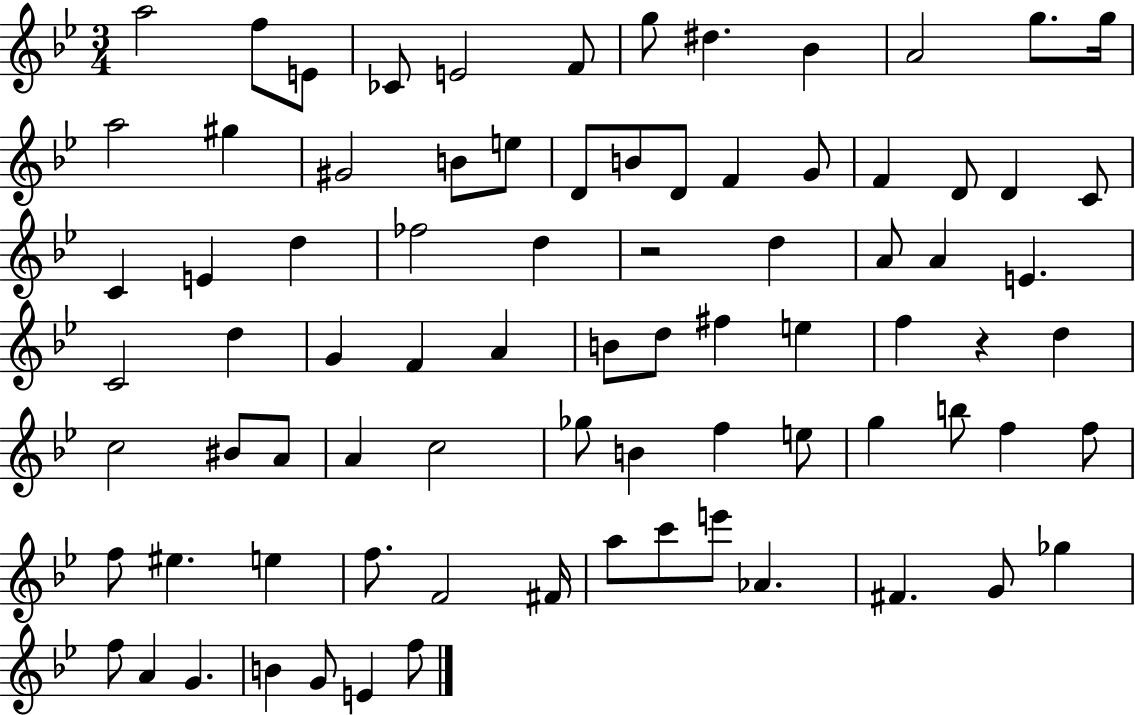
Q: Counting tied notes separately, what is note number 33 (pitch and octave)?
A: A4